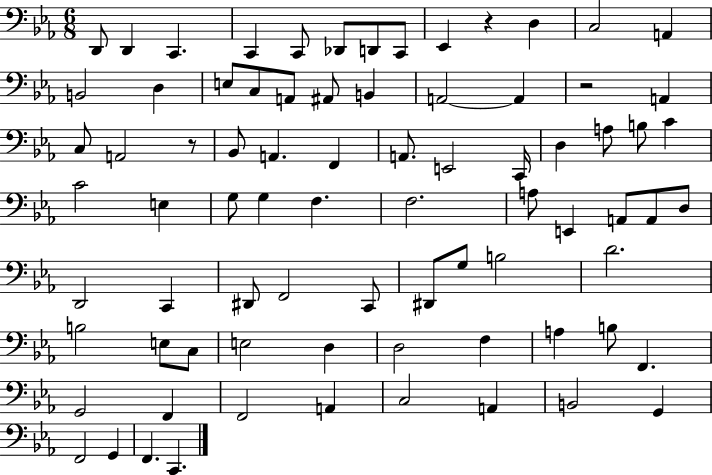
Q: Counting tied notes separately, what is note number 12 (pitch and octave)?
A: A2